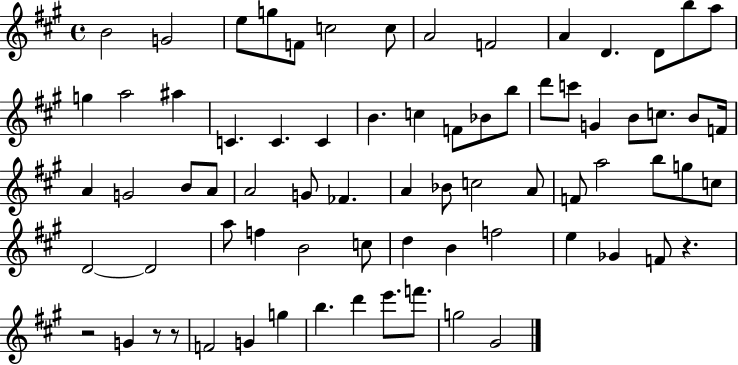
X:1
T:
M:C
L:1/8
K:A
B4 =G4 | e =g =F =c4 =c | A4 =F4 | A2 D3 D b a |
=g2 a4 ^a2 | =C3 =C3 =C2 | B3 =c2 =F _B =b | d' =c' =G2 B =c3/2 B =F/2 |
A2 =G4 B A | A4 =G _F3 | A2 _B =c4 A | =F a4 b =g =c |
D4- D4 | a =f2 B4 =c | d2 B2 =f4 | e2 _G2 =F z3 |
z4 =G2 z z | =F4 =G2 =g2 | b3 d'2 e'3/2 =f'3/2 | =g4 ^G4 |]